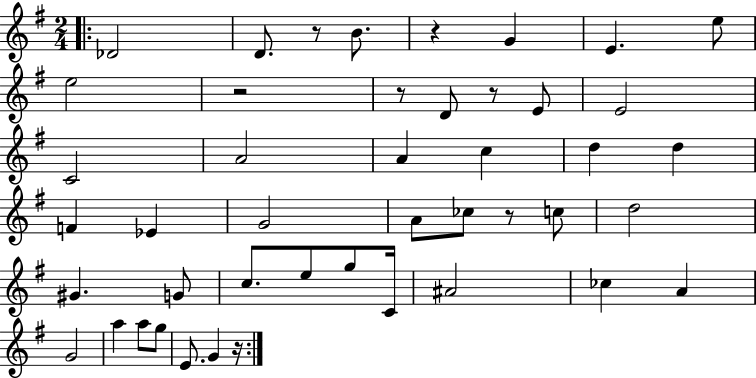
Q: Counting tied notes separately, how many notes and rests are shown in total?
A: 45